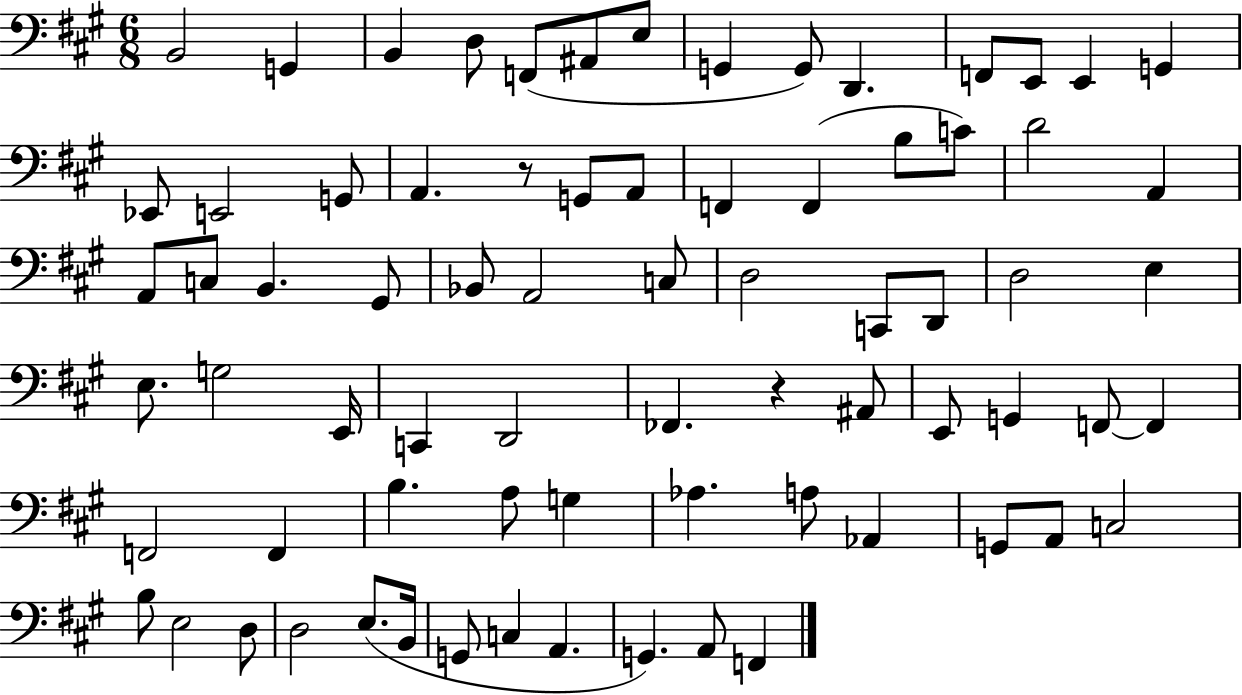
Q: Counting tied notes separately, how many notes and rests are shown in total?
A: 74